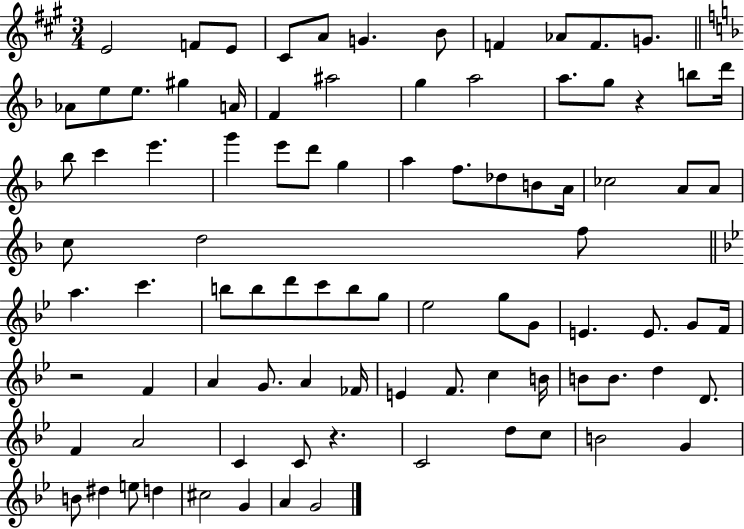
E4/h F4/e E4/e C#4/e A4/e G4/q. B4/e F4/q Ab4/e F4/e. G4/e. Ab4/e E5/e E5/e. G#5/q A4/s F4/q A#5/h G5/q A5/h A5/e. G5/e R/q B5/e D6/s Bb5/e C6/q E6/q. G6/q E6/e D6/e G5/q A5/q F5/e. Db5/e B4/e A4/s Cb5/h A4/e A4/e C5/e D5/h F5/e A5/q. C6/q. B5/e B5/e D6/e C6/e B5/e G5/e Eb5/h G5/e G4/e E4/q. E4/e. G4/e F4/s R/h F4/q A4/q G4/e. A4/q Fb4/s E4/q F4/e. C5/q B4/s B4/e B4/e. D5/q D4/e. F4/q A4/h C4/q C4/e R/q. C4/h D5/e C5/e B4/h G4/q B4/e D#5/q E5/e D5/q C#5/h G4/q A4/q G4/h